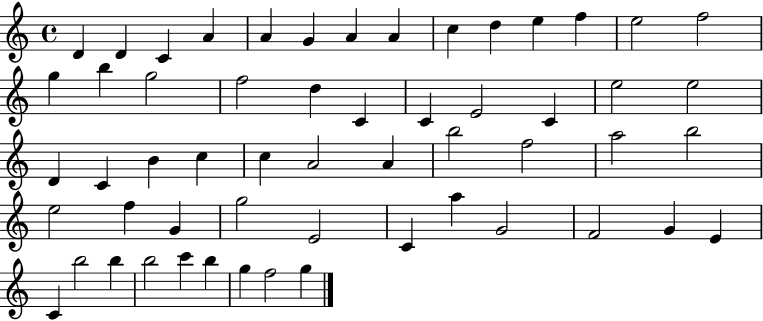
X:1
T:
M:C
L:1/8
K:C
D2 D2 C2 A2 | A2 G2 A2 A2 | c2 d2 e2 f2 | e4 f4 |
g2 b2 g4 | f4 d2 C2 | C2 E4 C2 | e4 e4 |
D2 C2 B2 c2 | c2 A4 A2 | b4 f4 | a4 b4 |
e4 f2 G2 | g4 E4 | C2 a2 G4 | F4 G2 E2 |
C2 b4 b2 | b4 c'2 b2 | g2 f4 g2 |]